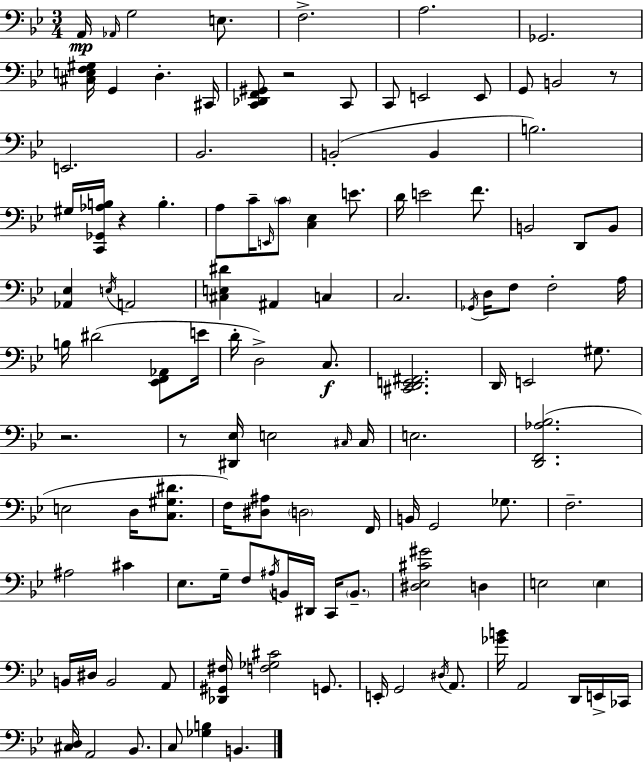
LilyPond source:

{
  \clef bass
  \numericTimeSignature
  \time 3/4
  \key bes \major
  a,16\mp \grace { aes,16 } g2 e8. | f2.-> | a2. | ges,2. | \break <cis e f gis>16 g,4 d4.-. cis,16 | <c, des, f, gis,>8 r2 c,8 | c,8 e,2 e,8 | g,8 b,2 r8 | \break e,2. | bes,2. | b,2-.( b,4 | b2.) | \break gis16 <c, ges, aes b>16 r4 b4.-. | a8 c'16-- \grace { e,16 } \parenthesize c'8 <c ees>4 e'8. | d'16 e'2 f'8. | b,2 d,8 b,8 | \break <aes, ees>4 \acciaccatura { e16 } a,2 | <cis e dis'>4 ais,4 c4 | c2. | \acciaccatura { ges,16 } d16 f8 f2-. a16 | \break b16 dis'2( <ees, f, aes,>8 e'16 | d'16-. d2->) c8.\f | <cis, d, e, fis,>2. | d,16 e,2 gis8. | \break r2. | r8 <dis, ees>16 e2 \grace { cis16 } cis16 | e2. | <d, f, aes bes>2.( | \break e2 d16 <c gis dis'>8. | f16) <dis ais>8 \parenthesize d2 f,16 | b,16 g,2 ges8. | f2.-- | \break ais2 cis'4 | ees8. g16-- f8 \acciaccatura { ais16 } b,16 dis,16 c,16 \parenthesize b,8.-- | <dis ees cis' gis'>2 d4 | e2 \parenthesize e4 | \break b,16 dis16 b,2 a,8 | <des, gis, fis>16 <f ges cis'>2 g,8. | e,16-. g,2 \acciaccatura { dis16 } a,8. | <ges' b'>16 a,2 d,16 e,16-> ces,16 | \break <cis d>16 a,2 bes,8. | c8 <ges b>4 b,4. | \bar "|."
}